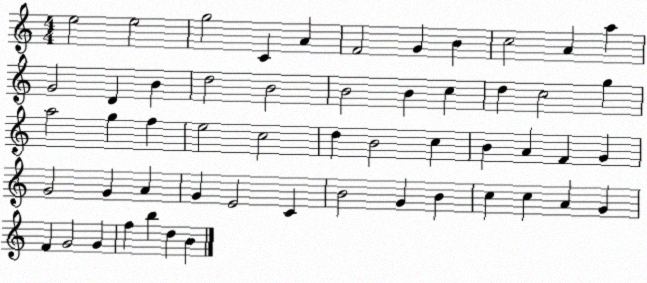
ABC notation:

X:1
T:
M:4/4
L:1/8
K:C
e4 e4 | g4 C2 A2 | F4 G2 B2 | c4 A2 a2 |
G4 D2 B2 | d4 B4 | B4 B2 c2 | d2 c4 g2 |
a4 g2 f2 | e4 c4 | d2 B4 c2 | B2 A2 F2 G2 |
G4 G2 A2 | G2 E4 C2 | B4 G2 B2 | c2 c2 A2 G2 |
F2 G4 G2 | f2 b2 d2 B2 |]